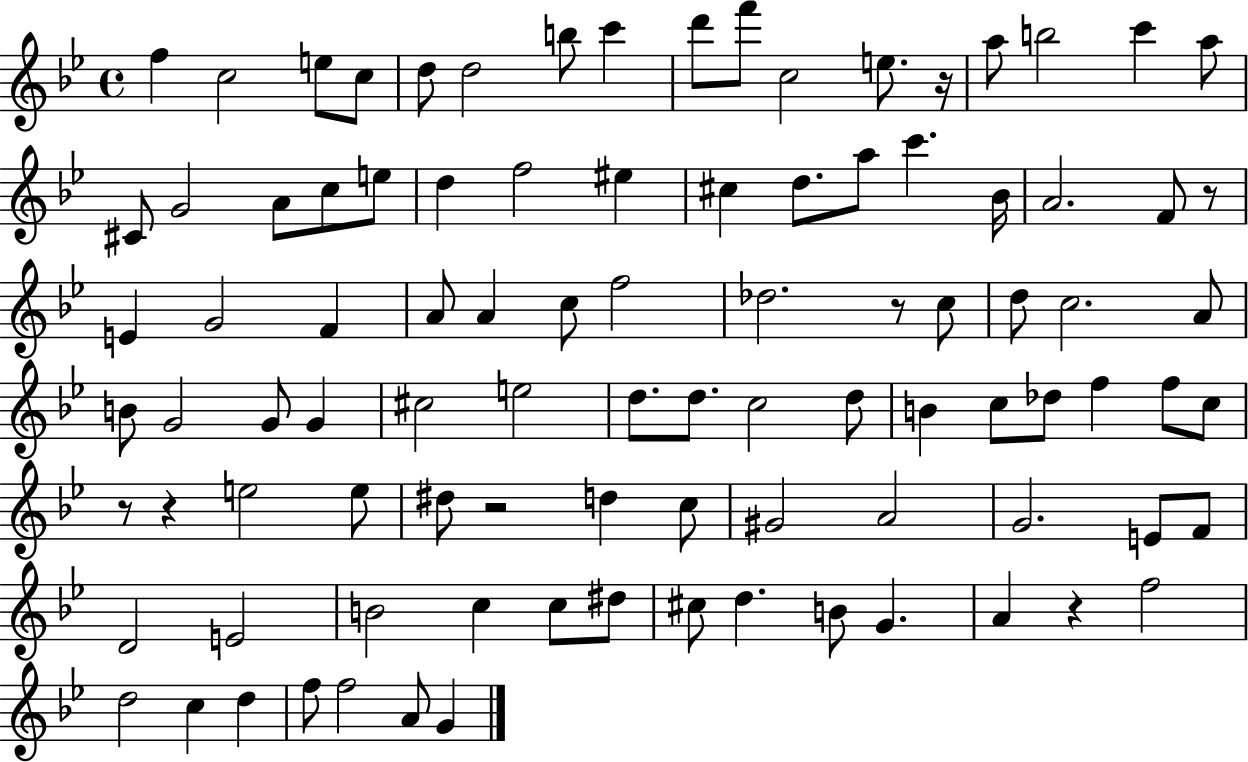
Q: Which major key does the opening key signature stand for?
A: Bb major